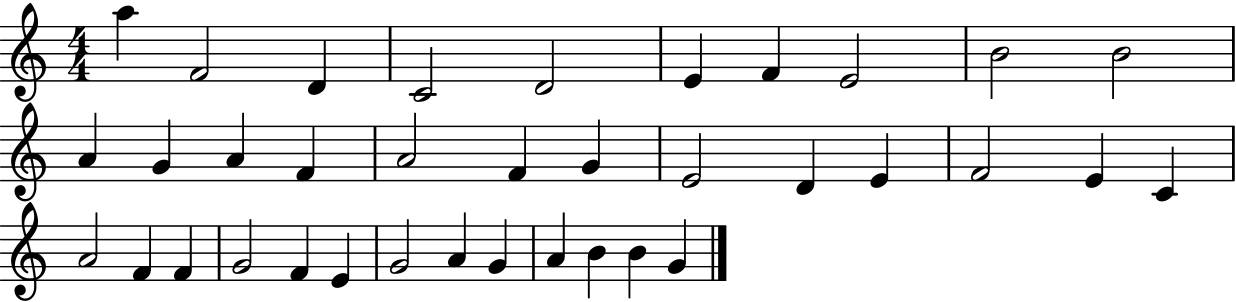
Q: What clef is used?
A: treble